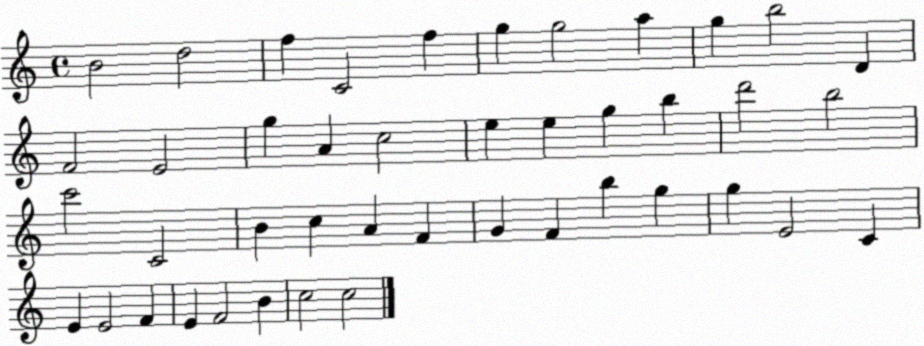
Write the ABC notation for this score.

X:1
T:
M:C
L:1/8
K:C
B4 d4 | f2 C4 f2 | g2 g4 a2 | g2 b4 D2 |
F4 E4 | g2 A2 c4 | e2 e2 g2 b2 | d'4 b4 |
c'4 C4 | B2 c2 A2 F2 | G2 F2 b2 g2 | g2 E4 C2 |
E2 E4 F2 | E2 F4 B2 | c4 c4 |]